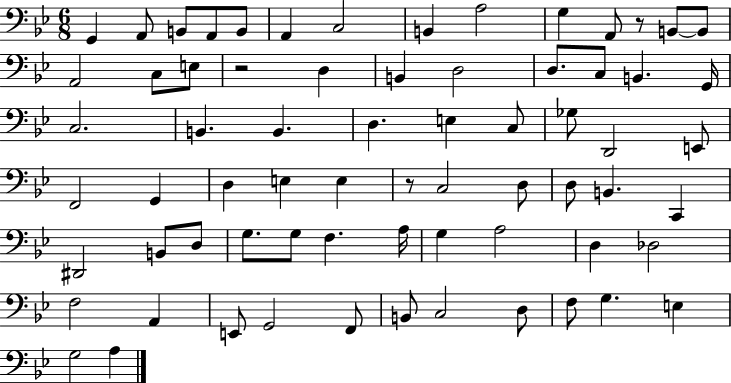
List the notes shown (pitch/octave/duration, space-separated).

G2/q A2/e B2/e A2/e B2/e A2/q C3/h B2/q A3/h G3/q A2/e R/e B2/e B2/e A2/h C3/e E3/e R/h D3/q B2/q D3/h D3/e. C3/e B2/q. G2/s C3/h. B2/q. B2/q. D3/q. E3/q C3/e Gb3/e D2/h E2/e F2/h G2/q D3/q E3/q E3/q R/e C3/h D3/e D3/e B2/q. C2/q D#2/h B2/e D3/e G3/e. G3/e F3/q. A3/s G3/q A3/h D3/q Db3/h F3/h A2/q E2/e G2/h F2/e B2/e C3/h D3/e F3/e G3/q. E3/q G3/h A3/q